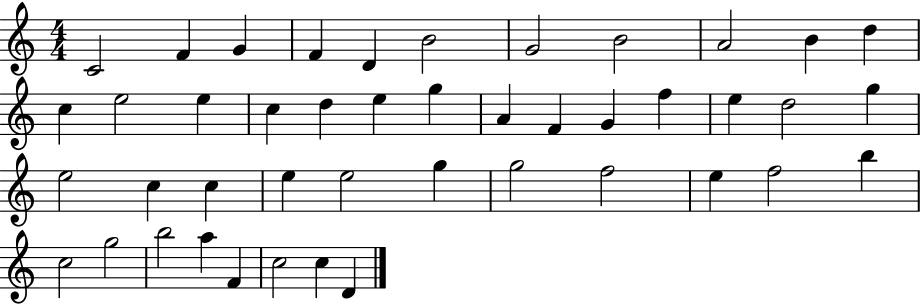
X:1
T:
M:4/4
L:1/8
K:C
C4 F2 G2 | F2 D2 B4 | G4 B4 | A4 B2 d2 |
c2 e4 e2 | c2 d2 e2 g2 | A2 F2 G2 f2 | e2 d4 g2 |
e4 c2 c2 | e2 e4 g2 | g4 f4 | e2 f4 b2 |
c4 g4 | b4 a2 F2 | c4 c2 D2 |]